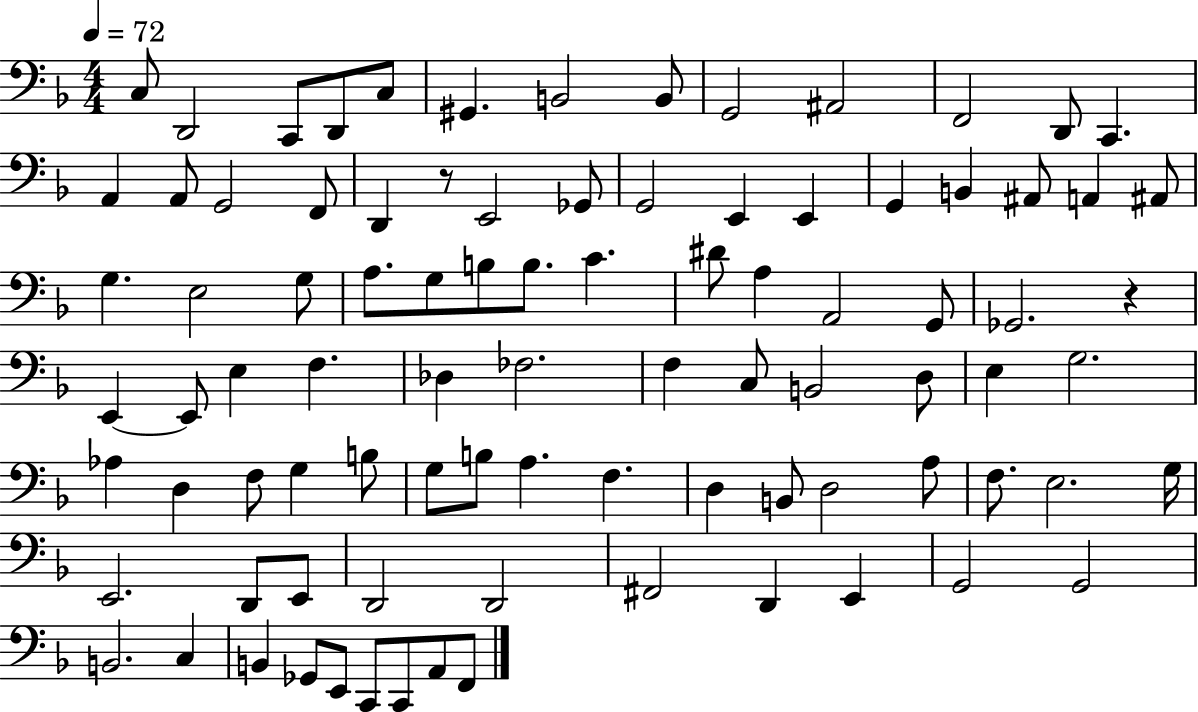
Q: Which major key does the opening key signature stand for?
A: F major